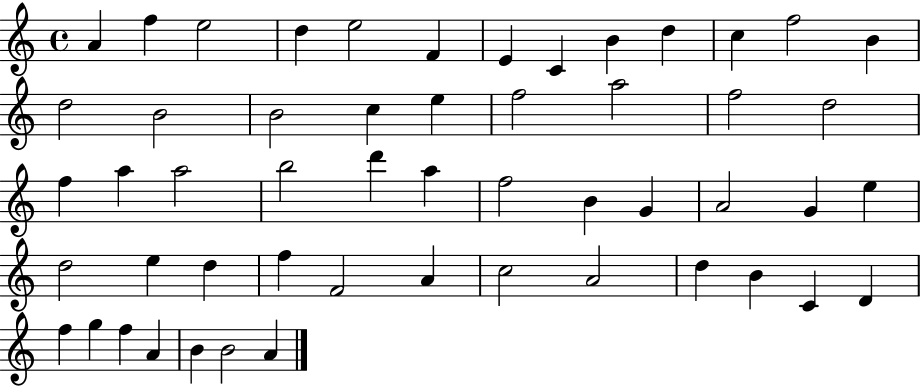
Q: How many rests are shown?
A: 0